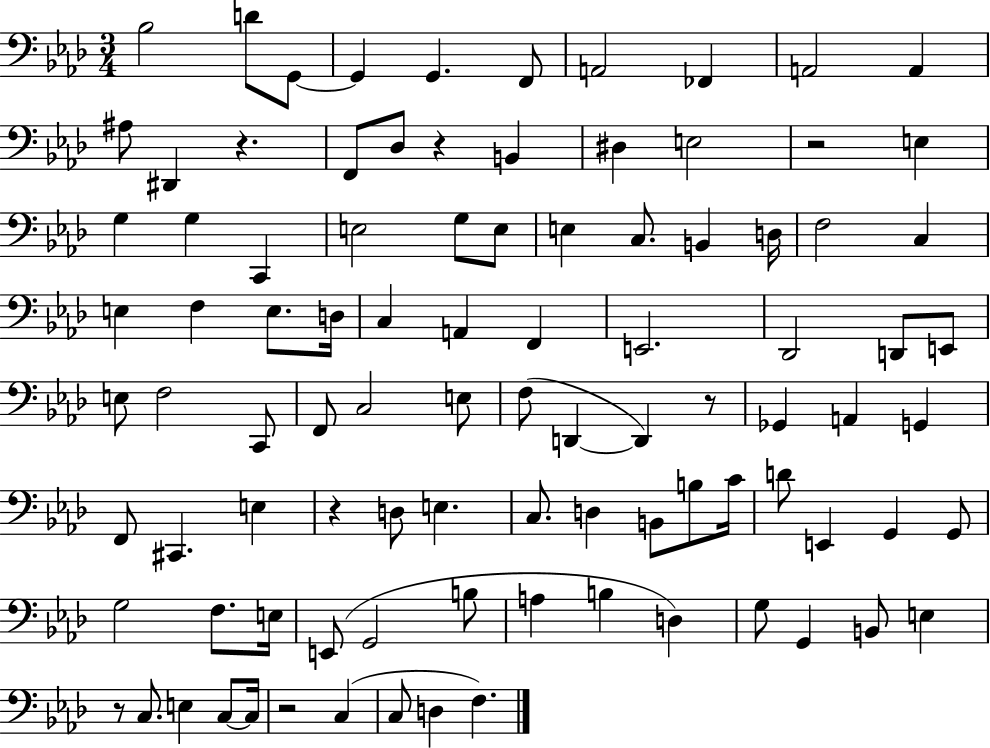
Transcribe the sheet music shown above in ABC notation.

X:1
T:
M:3/4
L:1/8
K:Ab clef=bass
B,4 =D G,,- | G,,2 G,,3 F,, | =A,,4 _F,,2 | =A,,4 =A,,2 |
^A, ^D,,2 z3 | F,, D, z2 =B,,2 | ^D,2 =E,4 | z4 =E,2 |
G,2 G,2 C,,2 | =E,4 G, =E, | =E,2 C,3/2 =B,,2 =D,/2 | F,4 C,2 |
=E,2 F,2 =E,3/2 =D,/2 | C,2 =A,,2 F,,2 | =E,,6 | D,,4 =D,, =E,, |
=E, F,4 C,, | F,, C,4 =E, | (F, =D,,2- =D,,2) z | _G,,2 =A,,2 =G,,2 |
F,, ^C,,3 =E,2 | z2 =D, =E,3 | C,3/2 =D,2 =B,, =B, C/2 | =D =E,,2 G,,2 G,, |
G,4 F,3/2 =E,/2 | (=E,, G,,4 =B, | =A,2 =B,2 =D,2) | G, G,,2 =B,, =E,2 |
z C,3/2 =E,2 C,- C,/2 | z4 (C,2 | C, =D,2 F,3) |]